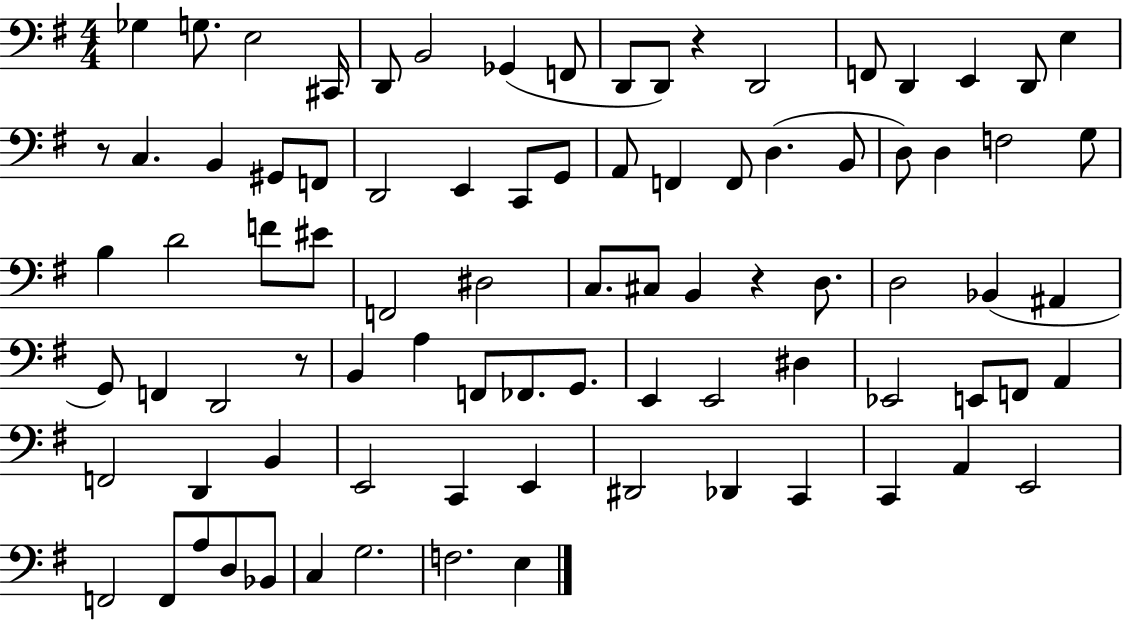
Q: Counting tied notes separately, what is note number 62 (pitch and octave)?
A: F2